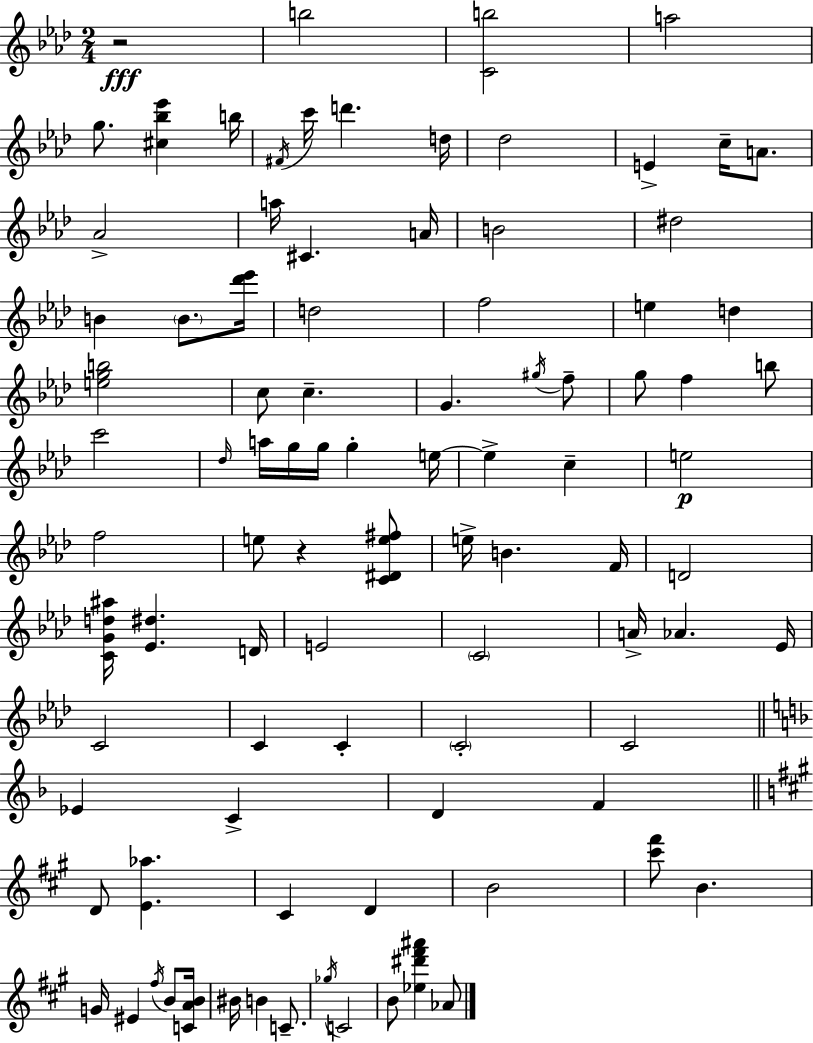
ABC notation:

X:1
T:
M:2/4
L:1/8
K:Ab
!fff!z4 | =b4 | [C=b]4 | =a4 |
g3/2 [^cbe']2 =b/2 | {/^F/2} c'/2 =d'3 =d/2 | d4 | !accent!=E2 !tenuto!c/2 =A3/2 |
!accent!A4 | =a/2 ^C3 =A/2 | =B4 | ^d4 |
=B2 =B3/2 [d'e']/2 | =d4 | f4 | =e2 =d2 |
[=eg=b]4 | c !tenuto!c3 | G3 {/^g/2} !tenuto!f | g f2 =b |
c'4 | {d/2} =a/2 g/2 g/2 .g2 =e/2- | !accent!=e2 !tenuto!c2 | !p!=e4 |
f4 | =e z2 [C^D=e^f] | !accent!=e/2 =B3 F/2 | =D4 |
[CG=d^a]/2 [E^d]3 =D/2 | =E4 | C4 | !accent!=A/2 _A3 E/2 |
C4 | C2 .C2 | .C4 | C4 ||
K:F
_E2 !accent!C2 | D2 F2 ||
K:A
D [E_a]3 | C2 D2 | B4 | [c'f'] B3 |
=G/2 ^E2 {/f/2} B [=CAB]/2 | ^B/2 =B2 !tenuto!=C3/2 | {/_g/2} =C4 | B [_e^d'f'^a']2 _A |]